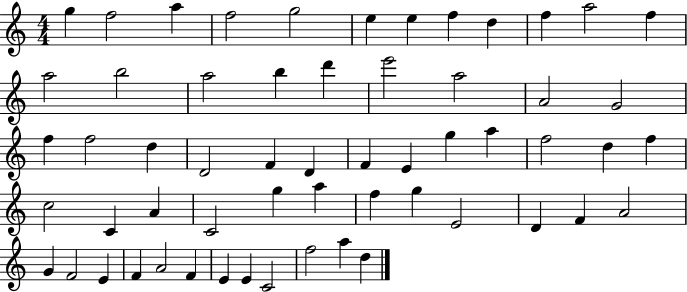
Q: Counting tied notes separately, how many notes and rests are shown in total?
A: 58